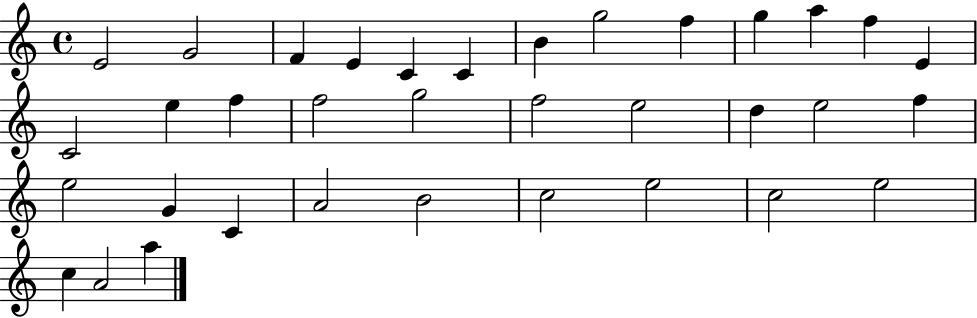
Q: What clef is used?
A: treble